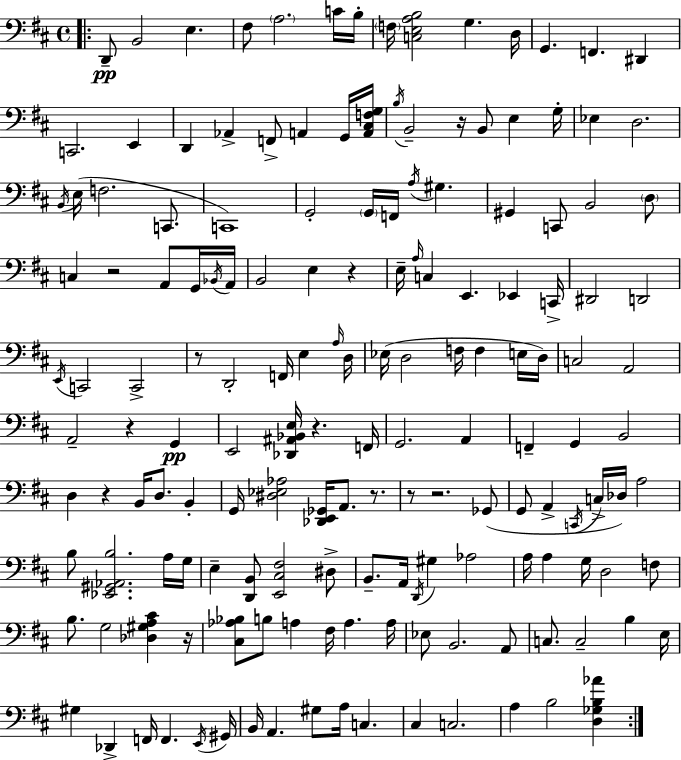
{
  \clef bass
  \time 4/4
  \defaultTimeSignature
  \key d \major
  \repeat volta 2 { \bar ".|:" d,8--\pp b,2 e4. | fis8 \parenthesize a2. c'16 b16-. | \parenthesize f16 <c e a b>2 g4. d16 | g,4. f,4. dis,4 | \break c,2. e,4 | d,4 aes,4-> f,8-> a,4 g,16 <a, cis f g>16 | \acciaccatura { b16 } b,2-- r16 b,8 e4 g16-. | ees4 d2. | \break \acciaccatura { b,16 }( e16 f2. c,8. | c,1) | g,2-. \parenthesize g,16 f,16 \acciaccatura { a16 } gis4. | gis,4 c,8 b,2 \parenthesize d8 | \break c4 r2 a,8 g,16 \acciaccatura { bes,16 } a,16 | b,2 e4 r4 | e16-- \grace { a16 } c4 e,4. ees,4 c,16-> | dis,2 d,2 | \break \acciaccatura { e,16 } c,2 c,2-> | r8 d,2-. f,16 e4 \grace { a16 } d16 | ees16( d2 f16 f4 e16 d16) | c2 a,2 | \break a,2-- r4 g,4\pp | e,2 <des, ais, bes, e>16 r4. f,16 | g,2. a,4 | f,4-- g,4 b,2 | \break d4 r4 b,16 d8. b,4-. | g,16 <dis ees aes>2 <des, e, ges,>16 a,8. r8. | r8 r2. ges,8( | g,8 a,4-> \acciaccatura { c,16 } c16-> des16) a2 | \break b8 <ees, gis, aes, b>2. a16 g16 | e4-- <d, b,>8 <e, cis fis>2 dis8-> | b,8.-- a,16 \acciaccatura { d,16 } gis4 aes2 | a16 a4 g16 d2 f8 | \break b8. g2 <des gis a cis'>4 r16 | <cis aes bes>8 b8 a4 fis16 a4. a16 | ees8 b,2. a,8 | c8. c2-- b4 e16 | \break gis4 des,4-> f,16 f,4. \acciaccatura { e,16 } gis,16 | b,16 a,4. gis8 a16 c4. | cis4 c2. | a4 b2 <d ges b aes'>4 | \break }
}